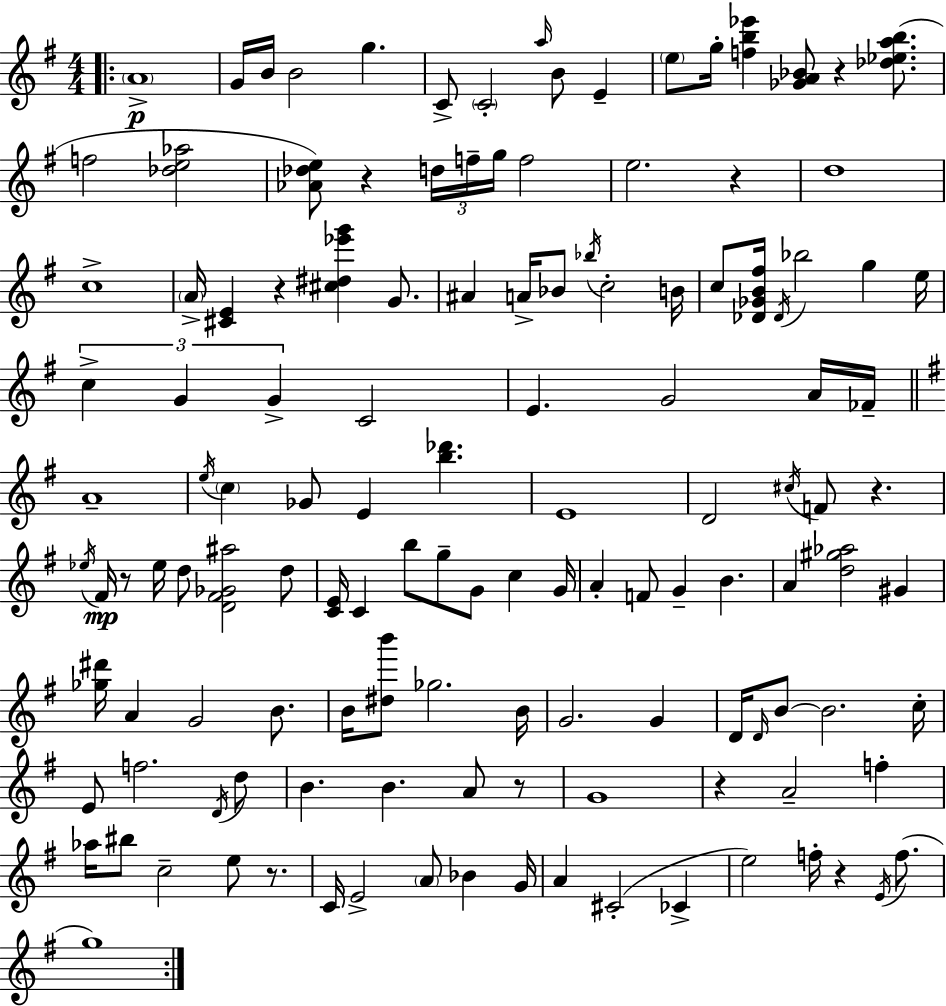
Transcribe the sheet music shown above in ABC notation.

X:1
T:
M:4/4
L:1/8
K:G
|: !p!!accent!A8 | G/2 B/2 B4 g3 | !accent!C .C4 {a/2} B !tenuto!E2 | e .g/2 [=fb_e']2 [_GA_B] z2 ([_d_ea=b]3/2 |
=f4 [_de_a]4 | [_A_de]) z2 (3=d/2 !tenuto!=f/2 g/2 =f4 | e6 z2 | d8 |
!accent!c8 | !accent!A/2 [^CE]2 z2 [^c^d_e'g']2 G3/2 | ^A2 !accent!=A/2 _B {/_b/2} .c4 =B/2 | c [_D_GBf]/2 {/_D/2} _b4 =g2 e/2 |
(3!accent!c2 G2 !accent!G2 C4 | E3 G4 A/2 !tenuto!_F/2 ||
K:G
!tenuto!A8 | {/e/2} c2 _G E2 [b_d']3 | E8 | D4 {/^c/2} =F z3 |
{/_e/2} !mp!F/2 z _e/2 d [DF_G^a]4 d | [CE]/2 C2 b !tenuto!g G c2 G/2 | .A2 =F !tenuto!G2 B3 | A2 [d^g_a]4 ^G2 |
[_g^d']/2 A2 =G4 B3/2 | B/2 [^db'] _g6 B/2 | G6 G2 | D/2 {D/2} B- B6 .c/2 |
E =f6 {/D/2} d | B3 B3 A z | G8 | z2 !tenuto!A4 .=f2 |
_a/2 ^b !tenuto!c4 e z3/2 | C/2 !accent!E4 A _B2 G/2 | A2 (.^C4 !accent!_C2 | e4) .=f/2 z2 {/E/2} (=f3/2 |
g8) :|